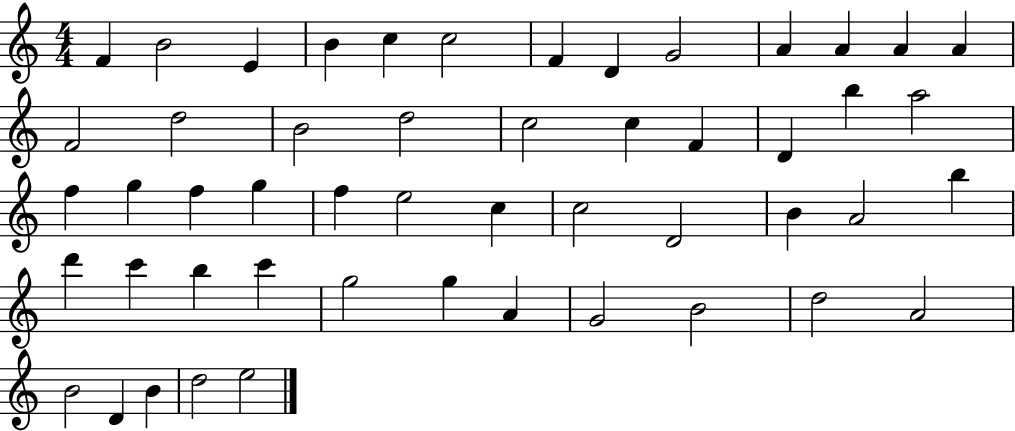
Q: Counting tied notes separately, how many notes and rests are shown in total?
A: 51